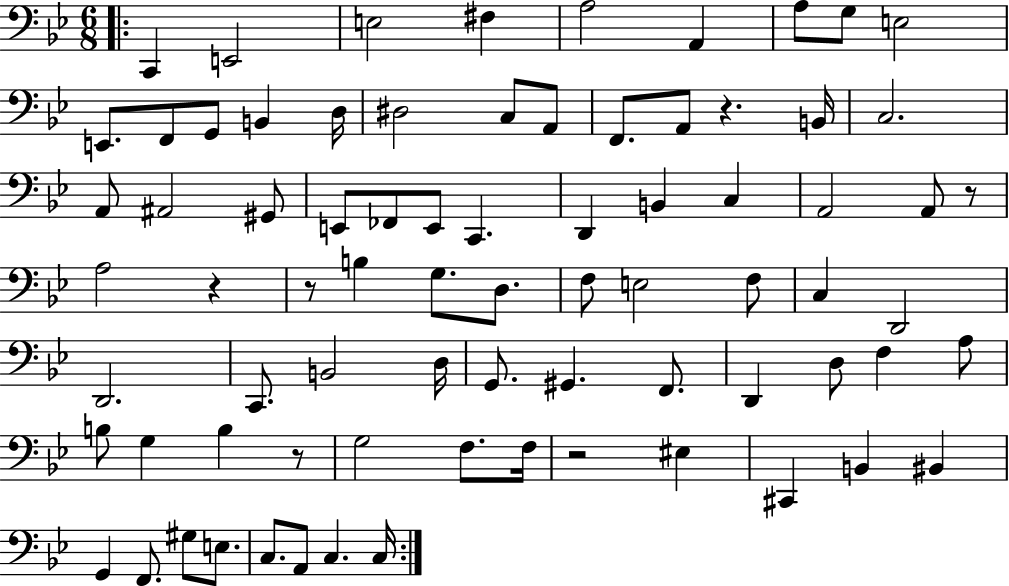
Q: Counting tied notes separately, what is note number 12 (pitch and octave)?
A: G2